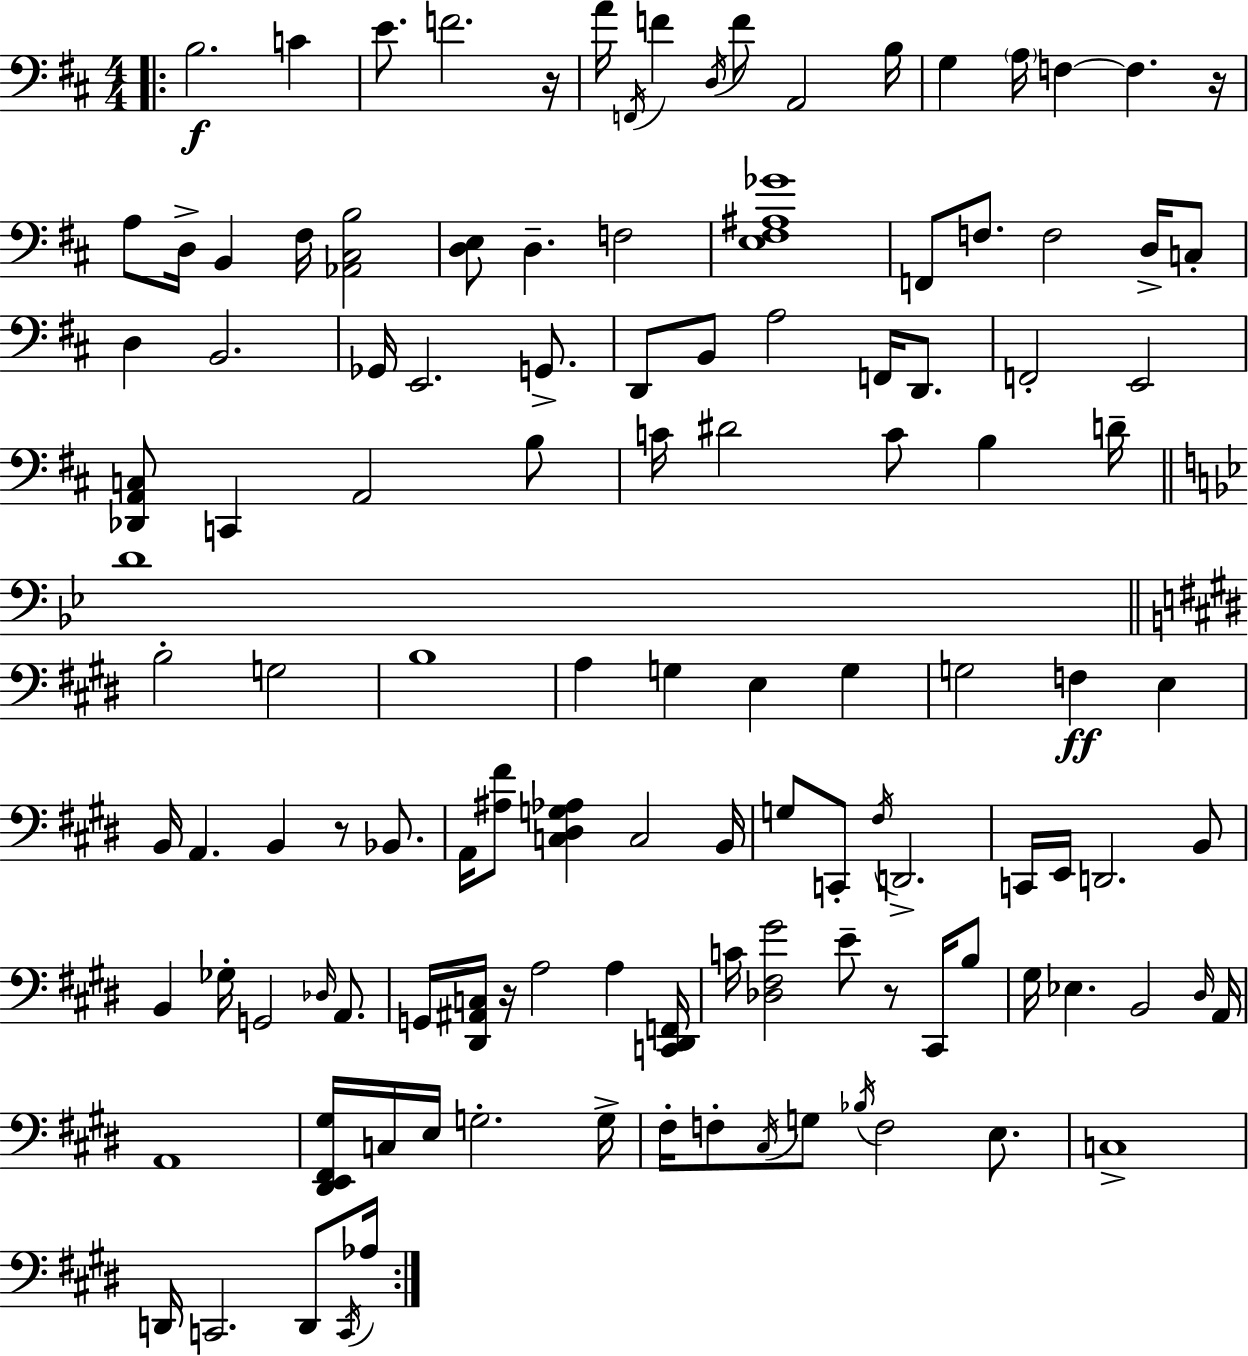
B3/h. C4/q E4/e. F4/h. R/s A4/s {F2/s} F4/q {D3/s} F4/e A2/h B3/s G3/q A3/s F3/q F3/q. R/s A3/e D3/s B2/q F#3/s [Ab2,C#3,B3]/h [D3,E3]/e D3/q. F3/h [E3,F#3,A#3,Gb4]/w F2/e F3/e. F3/h D3/s C3/e D3/q B2/h. Gb2/s E2/h. G2/e. D2/e B2/e A3/h F2/s D2/e. F2/h E2/h [Db2,A2,C3]/e C2/q A2/h B3/e C4/s D#4/h C4/e B3/q D4/s D4/w B3/h G3/h B3/w A3/q G3/q E3/q G3/q G3/h F3/q E3/q B2/s A2/q. B2/q R/e Bb2/e. A2/s [A#3,F#4]/e [C3,D#3,G3,Ab3]/q C3/h B2/s G3/e C2/e {F#3/s} D2/h. C2/s E2/s D2/h. B2/e B2/q Gb3/s G2/h {Db3/s} A2/e. G2/s [D#2,A#2,C3]/s R/s A3/h A3/q [C2,D#2,F2]/s C4/s [Db3,F#3,G#4]/h E4/e R/e C#2/s B3/e G#3/s Eb3/q. B2/h {D#3/s} A2/s A2/w [D#2,E2,F#2,G#3]/s C3/s E3/s G3/h. G3/s F#3/s F3/e {C#3/s} G3/e {Bb3/s} F3/h E3/e. C3/w D2/s C2/h. D2/e {C2/s} Ab3/s